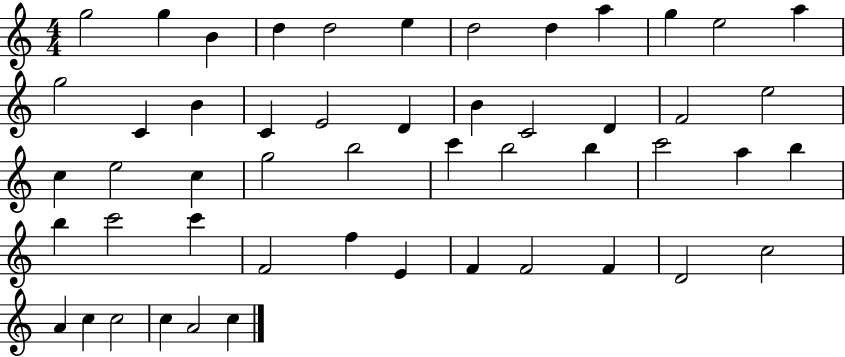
G5/h G5/q B4/q D5/q D5/h E5/q D5/h D5/q A5/q G5/q E5/h A5/q G5/h C4/q B4/q C4/q E4/h D4/q B4/q C4/h D4/q F4/h E5/h C5/q E5/h C5/q G5/h B5/h C6/q B5/h B5/q C6/h A5/q B5/q B5/q C6/h C6/q F4/h F5/q E4/q F4/q F4/h F4/q D4/h C5/h A4/q C5/q C5/h C5/q A4/h C5/q